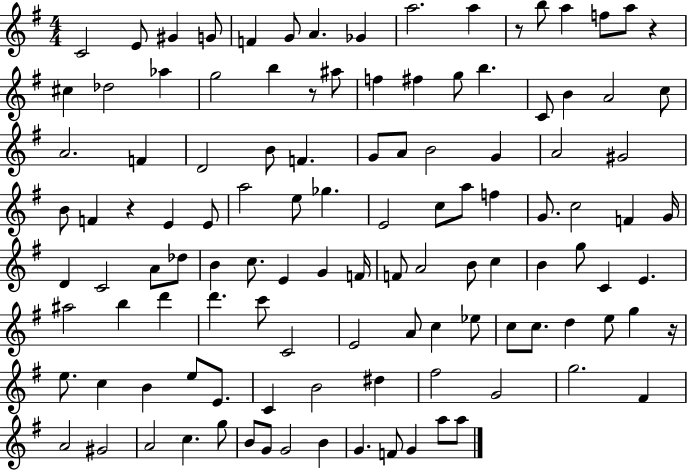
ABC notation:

X:1
T:
M:4/4
L:1/8
K:G
C4 E ^G2 =G | =F2 G A3 _G2 | a6 a2 | z b a2 =f a z2 |
^c2 _d4 _a2 | g4 b2 z ^a | =f2 ^f2 g b3 | C B2 A4 c |
A6 =F2 | D4 B =F3 | G A B4 G2 | A4 ^G4 |
B =F2 z2 E2 E | a4 e _g3 | E4 c a =f2 | G3/2 c4 =F2 G/2 |
D2 C4 A _d | B2 c3/2 E2 G2 =F/2 | =F A4 B c2 | B2 g C2 E3 |
^a4 b2 d'2 | d'3 c' C4 | E4 A c2 _e | c c3/2 d2 e g2 z/2 |
e3/2 c2 B2 e E3/2 | C2 B4 ^d2 | f4 G4 | g6 F2 |
A4 ^G4 | A4 c3 g | B G G4 B2 | G3 =F G2 a a |]